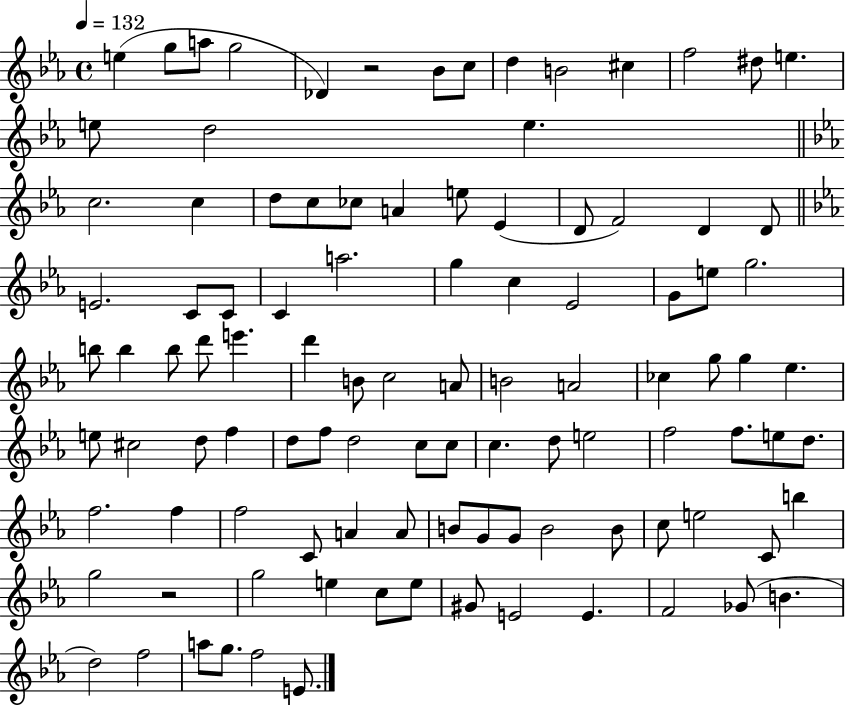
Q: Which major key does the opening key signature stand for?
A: Eb major